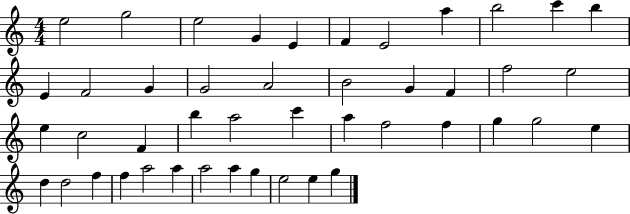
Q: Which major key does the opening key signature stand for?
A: C major